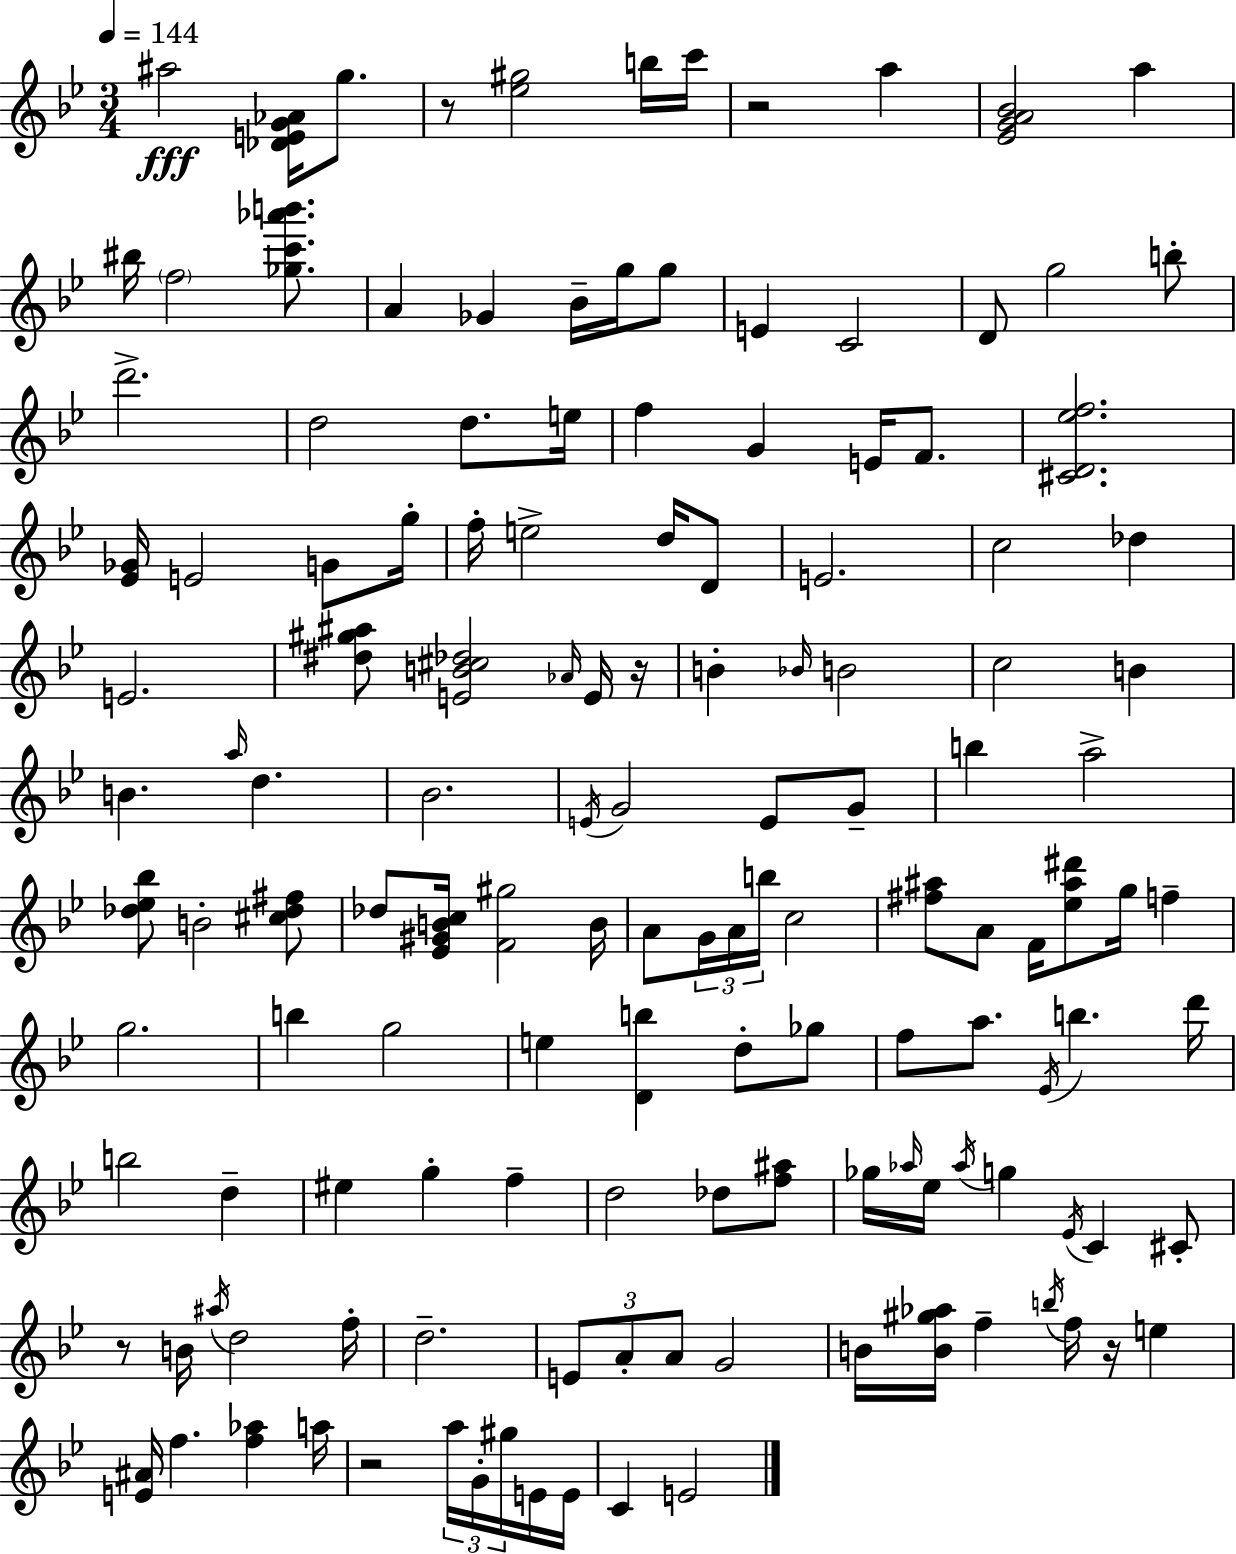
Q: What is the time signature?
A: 3/4